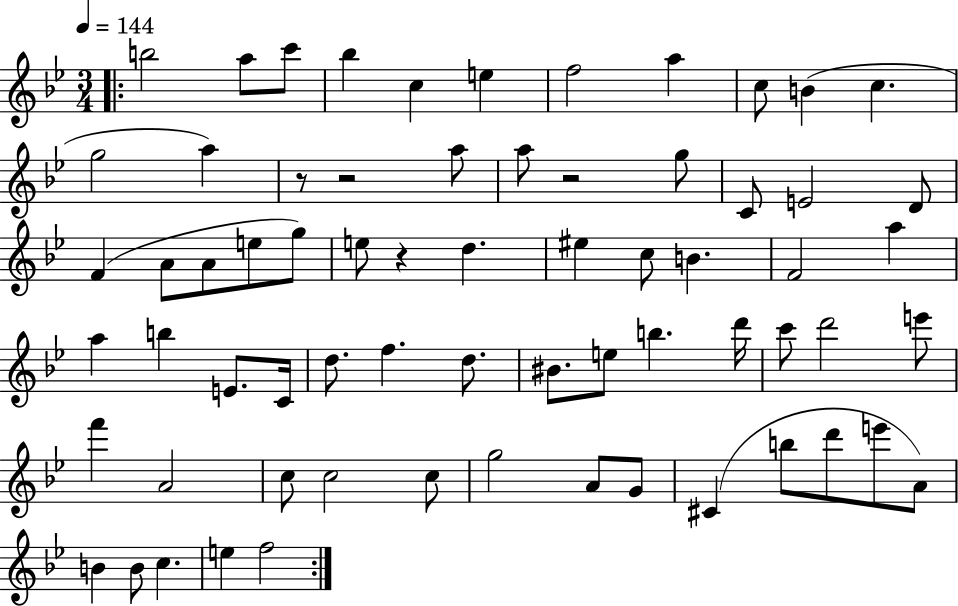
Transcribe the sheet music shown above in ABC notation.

X:1
T:
M:3/4
L:1/8
Q:1/4=144
K:Bb
|: =b4 a c' | b2 c2 =e2 | f4 a2 | c (=B2 c3 |
g4 a2) | z z4 a | a z4 g | C =E4 D |
(F2 A A =e g) | =e z2 d3 | ^e2 c =B3 | F4 a2 |
a2 =b2 =E3/2 C/2 | d3/2 f3 d3/2 | ^B3/2 =e =b3 d'/2 | c' d'4 =e' |
f'2 A4 | c c4 c | g4 A G | (^C2 =b d' =e' A) |
=B2 =B c3 | =e2 f4 :|